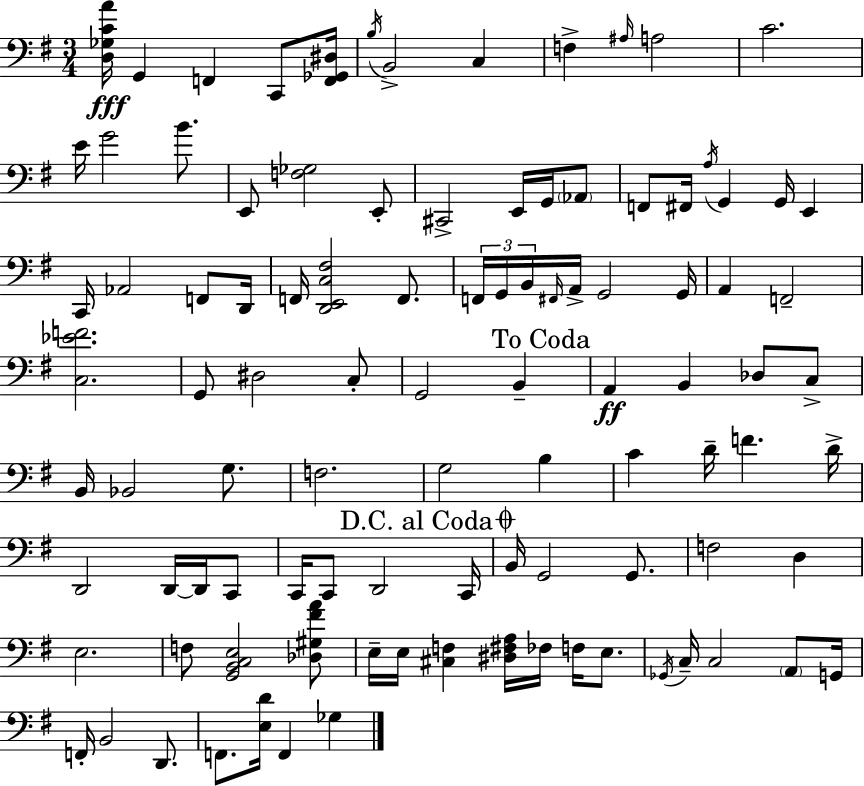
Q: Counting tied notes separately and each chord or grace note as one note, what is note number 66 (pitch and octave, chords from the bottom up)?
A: D2